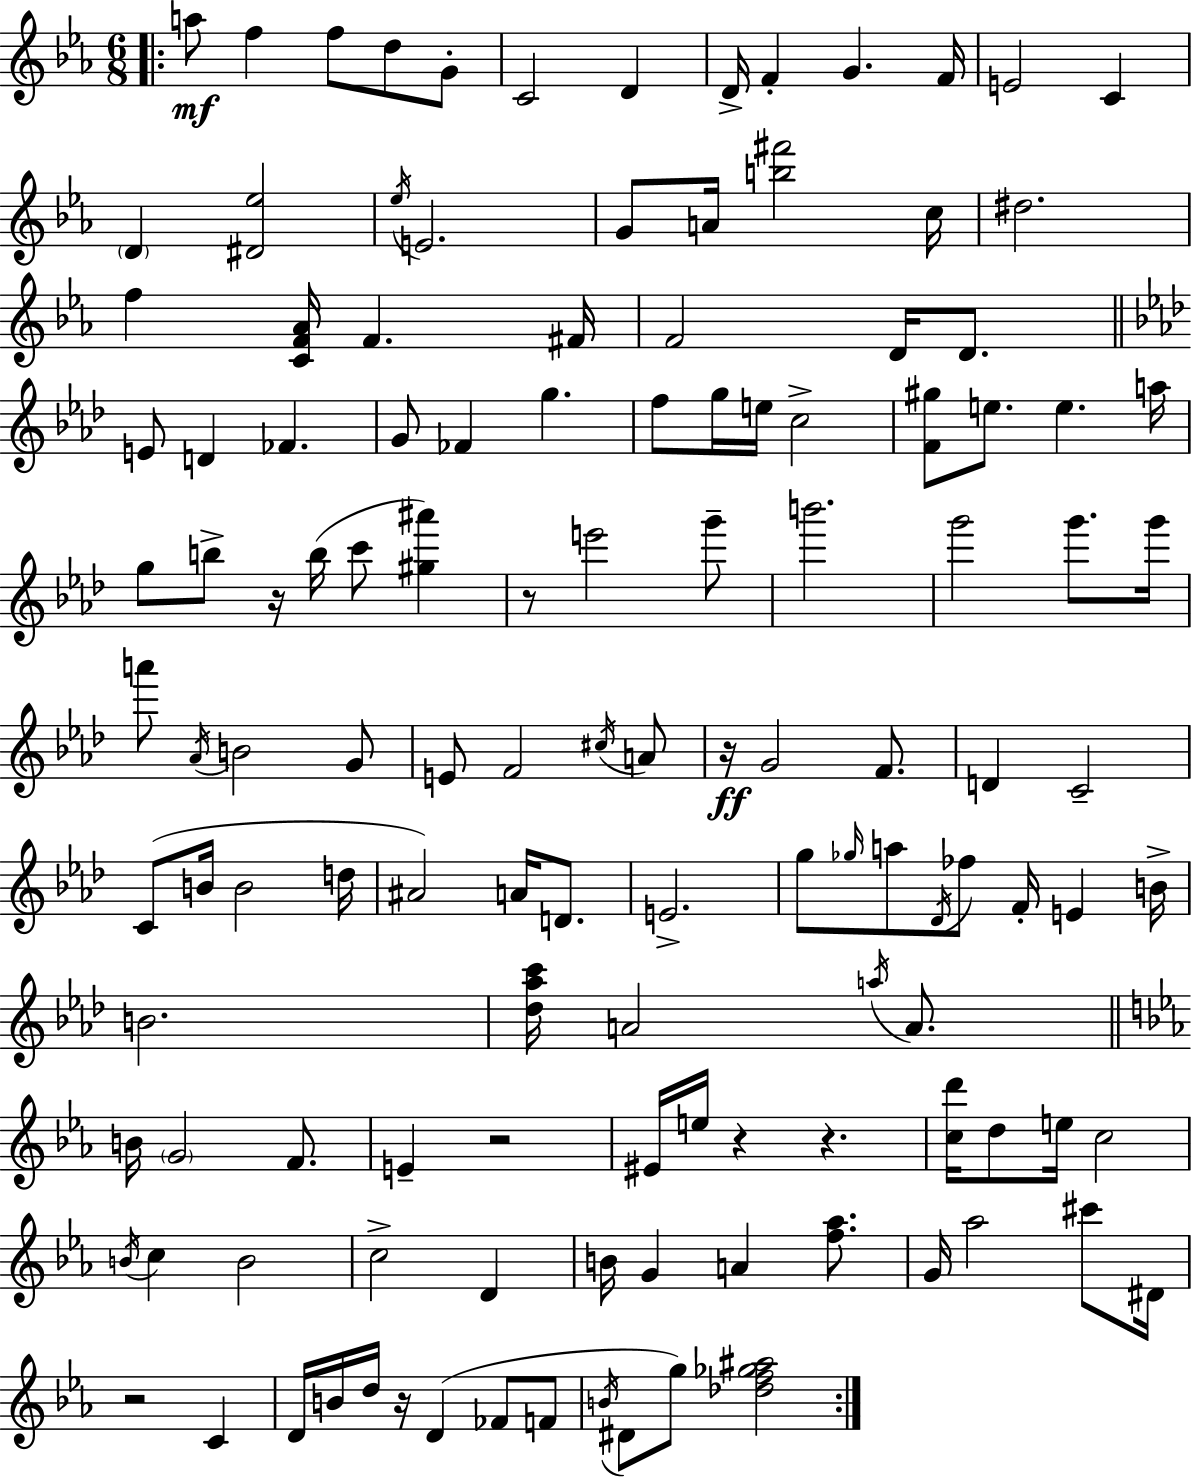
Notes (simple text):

A5/e F5/q F5/e D5/e G4/e C4/h D4/q D4/s F4/q G4/q. F4/s E4/h C4/q D4/q [D#4,Eb5]/h {Eb5/s} E4/h. G4/e A4/s [B5,F#6]/h C5/s D#5/h. F5/q [C4,F4,Ab4]/s F4/q. F#4/s F4/h D4/s D4/e. E4/e D4/q Fb4/q. G4/e Fb4/q G5/q. F5/e G5/s E5/s C5/h [F4,G#5]/e E5/e. E5/q. A5/s G5/e B5/e R/s B5/s C6/e [G#5,A#6]/q R/e E6/h G6/e B6/h. G6/h G6/e. G6/s A6/e {Ab4/s} B4/h G4/e E4/e F4/h {C#5/s} A4/e R/s G4/h F4/e. D4/q C4/h C4/e B4/s B4/h D5/s A#4/h A4/s D4/e. E4/h. G5/e {Gb5/s} A5/e {Db4/s} Fb5/e F4/s E4/q B4/s B4/h. [Db5,Ab5,C6]/s A4/h {A5/s} A4/e. B4/s G4/h F4/e. E4/q R/h E#4/s E5/s R/q R/q. [C5,D6]/s D5/e E5/s C5/h {B4/s} C5/q B4/h C5/h D4/q B4/s G4/q A4/q [F5,Ab5]/e. G4/s Ab5/h C#6/e D#4/s R/h C4/q D4/s B4/s D5/s R/s D4/q Fb4/e F4/e {B4/s} D#4/e G5/e [Db5,F5,Gb5,A#5]/h